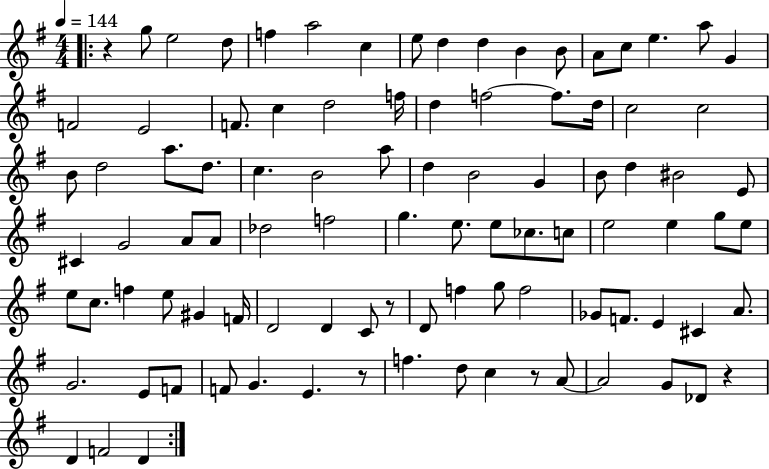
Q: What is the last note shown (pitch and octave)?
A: D4